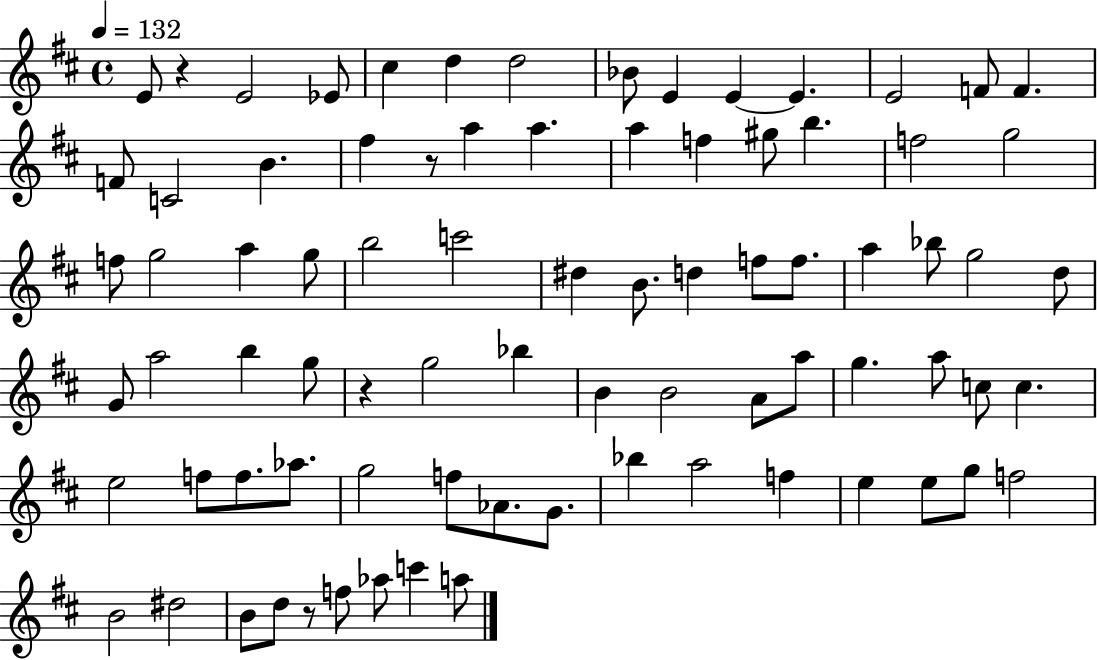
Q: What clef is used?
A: treble